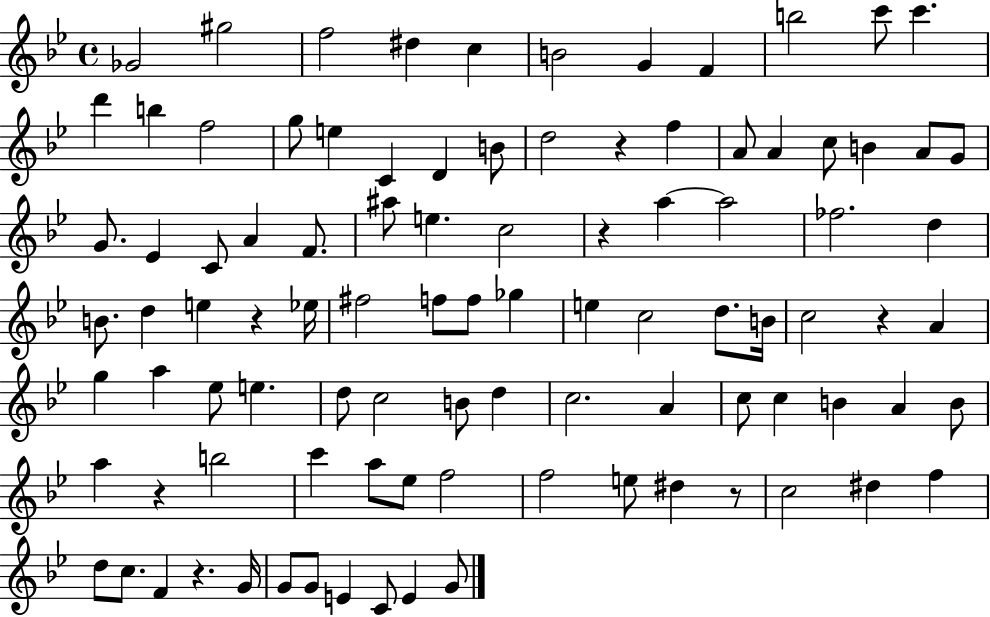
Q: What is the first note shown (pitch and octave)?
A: Gb4